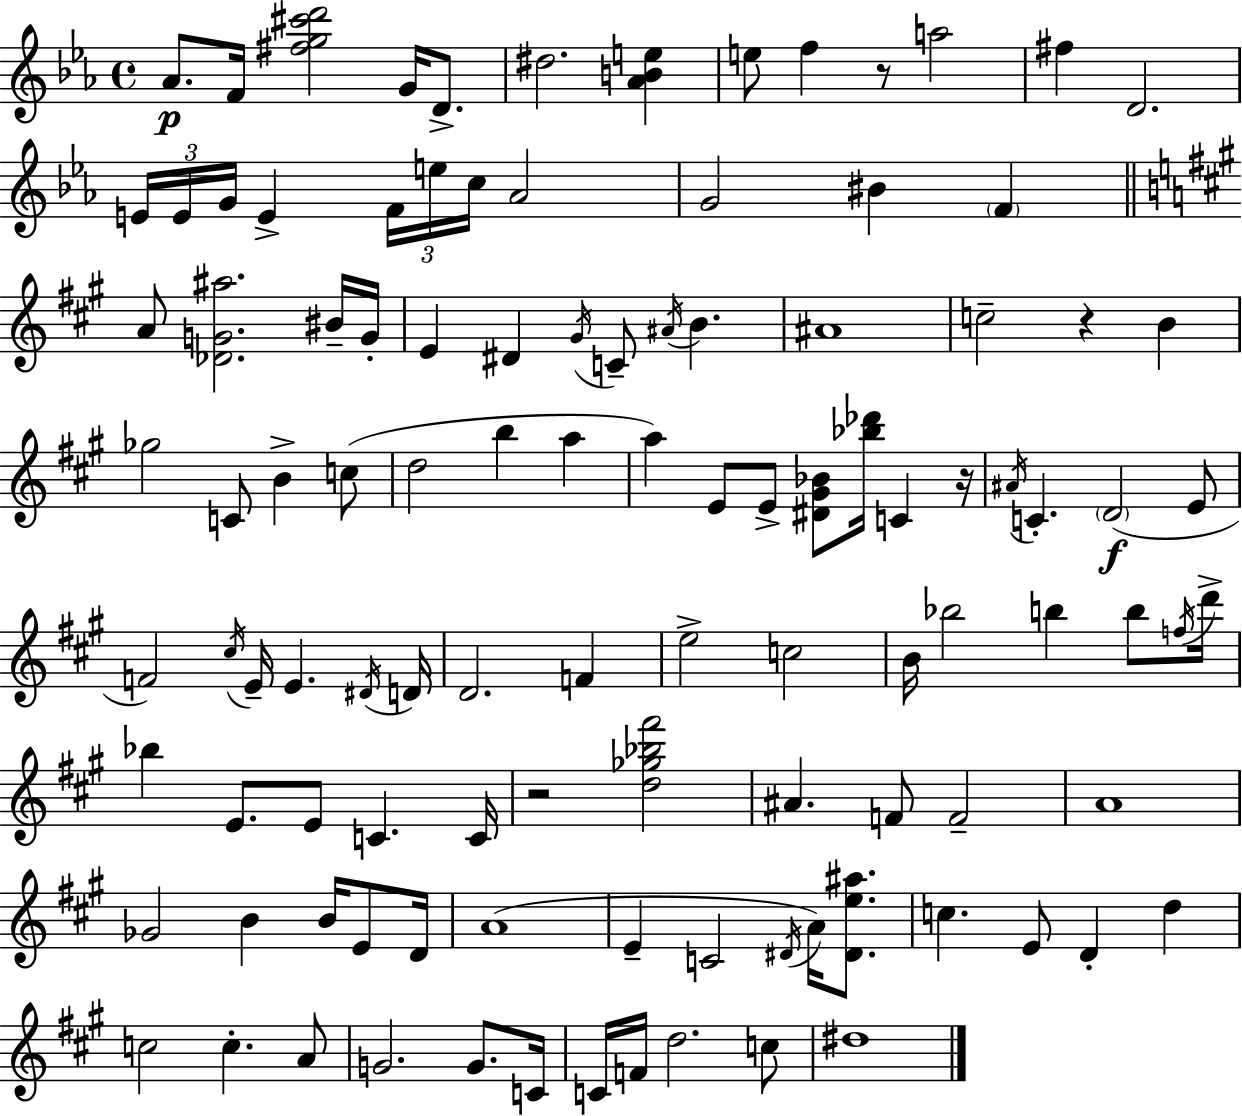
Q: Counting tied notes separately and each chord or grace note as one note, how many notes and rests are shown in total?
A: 109